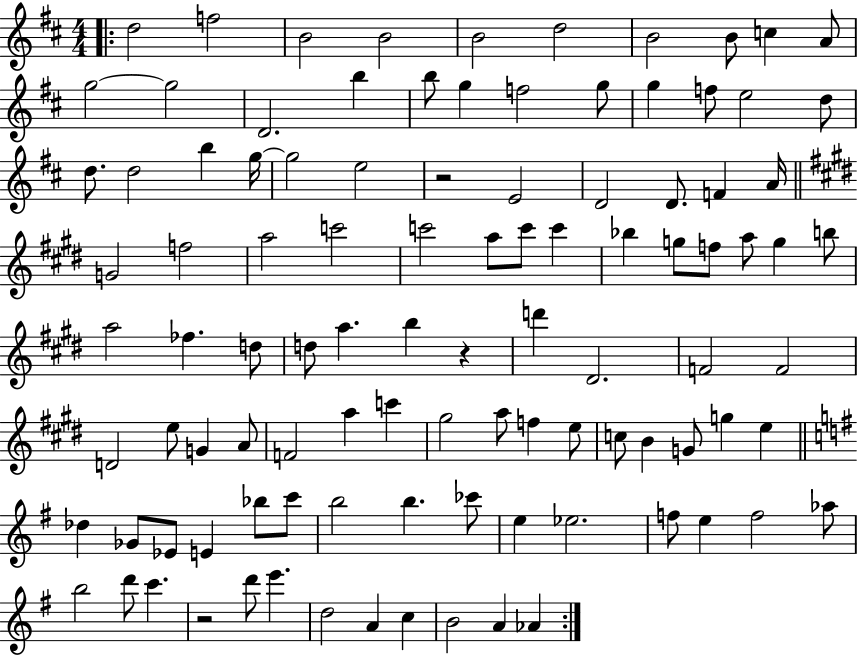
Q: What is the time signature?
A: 4/4